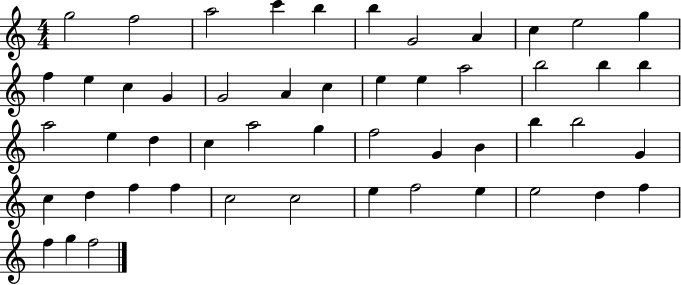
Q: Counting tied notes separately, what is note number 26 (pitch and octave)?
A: E5